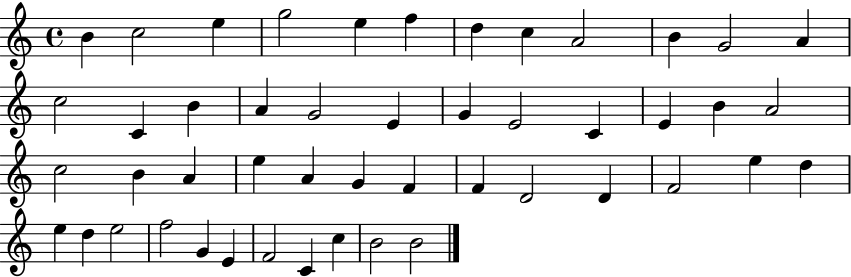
{
  \clef treble
  \time 4/4
  \defaultTimeSignature
  \key c \major
  b'4 c''2 e''4 | g''2 e''4 f''4 | d''4 c''4 a'2 | b'4 g'2 a'4 | \break c''2 c'4 b'4 | a'4 g'2 e'4 | g'4 e'2 c'4 | e'4 b'4 a'2 | \break c''2 b'4 a'4 | e''4 a'4 g'4 f'4 | f'4 d'2 d'4 | f'2 e''4 d''4 | \break e''4 d''4 e''2 | f''2 g'4 e'4 | f'2 c'4 c''4 | b'2 b'2 | \break \bar "|."
}